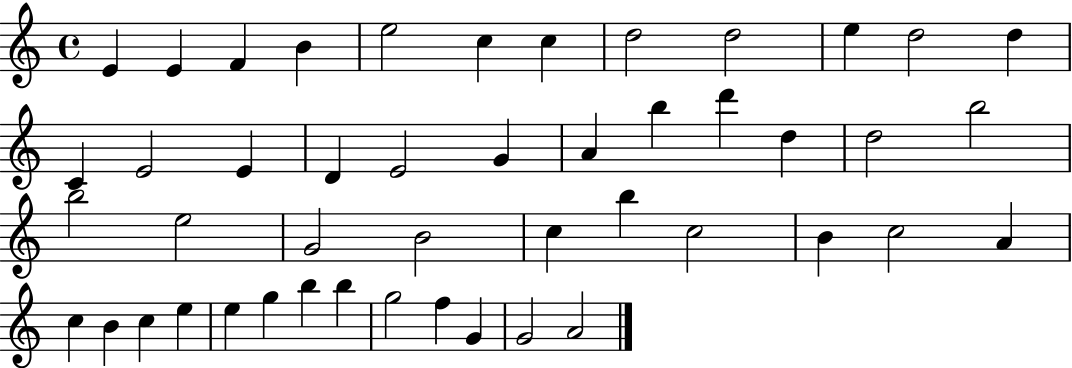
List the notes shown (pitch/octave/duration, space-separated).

E4/q E4/q F4/q B4/q E5/h C5/q C5/q D5/h D5/h E5/q D5/h D5/q C4/q E4/h E4/q D4/q E4/h G4/q A4/q B5/q D6/q D5/q D5/h B5/h B5/h E5/h G4/h B4/h C5/q B5/q C5/h B4/q C5/h A4/q C5/q B4/q C5/q E5/q E5/q G5/q B5/q B5/q G5/h F5/q G4/q G4/h A4/h